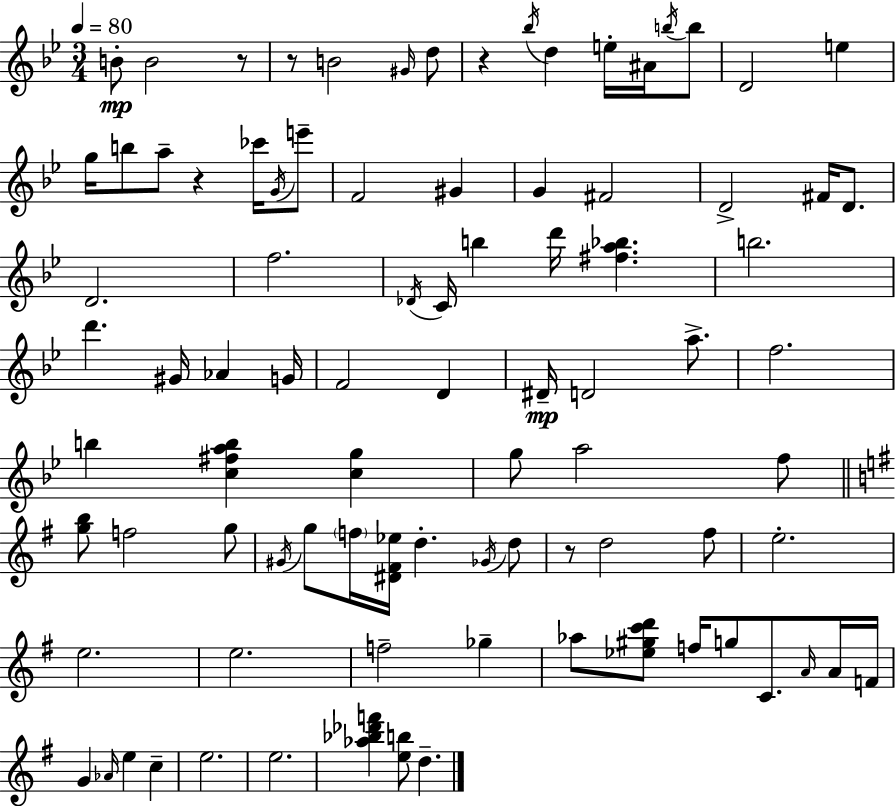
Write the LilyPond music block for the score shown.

{
  \clef treble
  \numericTimeSignature
  \time 3/4
  \key bes \major
  \tempo 4 = 80
  b'8-.\mp b'2 r8 | r8 b'2 \grace { gis'16 } d''8 | r4 \acciaccatura { bes''16 } d''4 e''16-. ais'16 \acciaccatura { b''16 } b''8 | d'2 e''4 | \break g''16 b''8 a''8-- r4 ces'''16 \acciaccatura { g'16 } e'''8-- | f'2 gis'4 | g'4 fis'2 | d'2-> fis'16 d'8. | \break d'2. | f''2. | \acciaccatura { des'16 } c'16 b''4 d'''16 <fis'' a'' bes''>4. | b''2. | \break d'''4. gis'16 aes'4 g'16 | f'2 d'4 | dis'16--\mp d'2 a''8.-> | f''2. | \break b''4 <c'' fis'' a'' b''>4 <c'' g''>4 | g''8 a''2 f''8 | \bar "||" \break \key g \major <g'' b''>8 f''2 g''8 | \acciaccatura { gis'16 } g''8 \parenthesize f''16 <dis' fis' ees''>16 d''4.-. \acciaccatura { ges'16 } d''8 | r8 d''2 fis''8 | e''2.-. | \break e''2. | e''2. | f''2-- ges''4-- | aes''8 <ees'' gis'' c''' d'''>8 f''16 g''8 c'8. \grace { a'16 } a'16 f'16 | \break g'4 \grace { aes'16 } e''4 c''4-- | e''2. | e''2. | <aes'' bes'' des''' f'''>4 <e'' b''>8 d''4.-- | \break \bar "|."
}